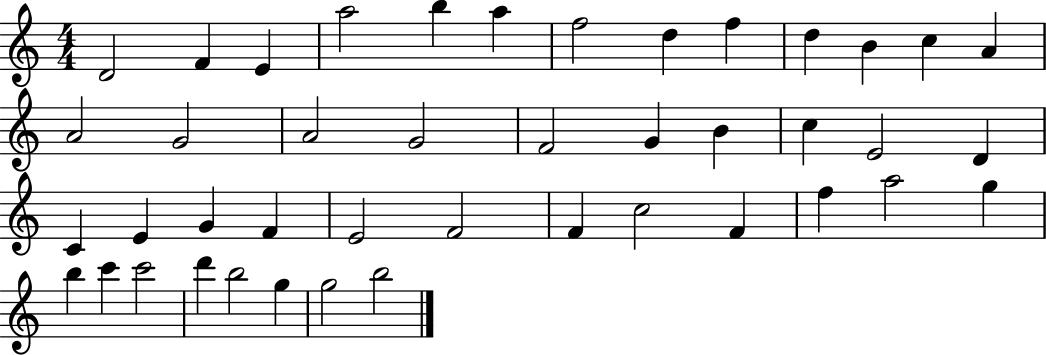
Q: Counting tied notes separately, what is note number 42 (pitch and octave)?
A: G5